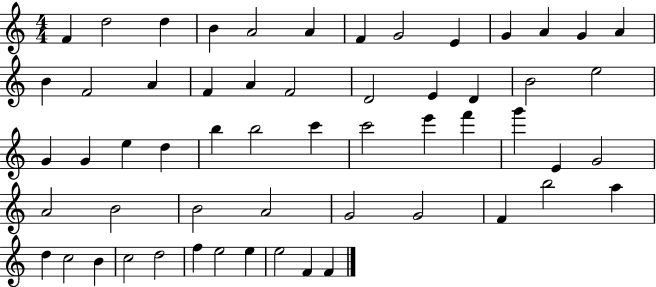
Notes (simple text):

F4/q D5/h D5/q B4/q A4/h A4/q F4/q G4/h E4/q G4/q A4/q G4/q A4/q B4/q F4/h A4/q F4/q A4/q F4/h D4/h E4/q D4/q B4/h E5/h G4/q G4/q E5/q D5/q B5/q B5/h C6/q C6/h E6/q F6/q G6/q E4/q G4/h A4/h B4/h B4/h A4/h G4/h G4/h F4/q B5/h A5/q D5/q C5/h B4/q C5/h D5/h F5/q E5/h E5/q E5/h F4/q F4/q